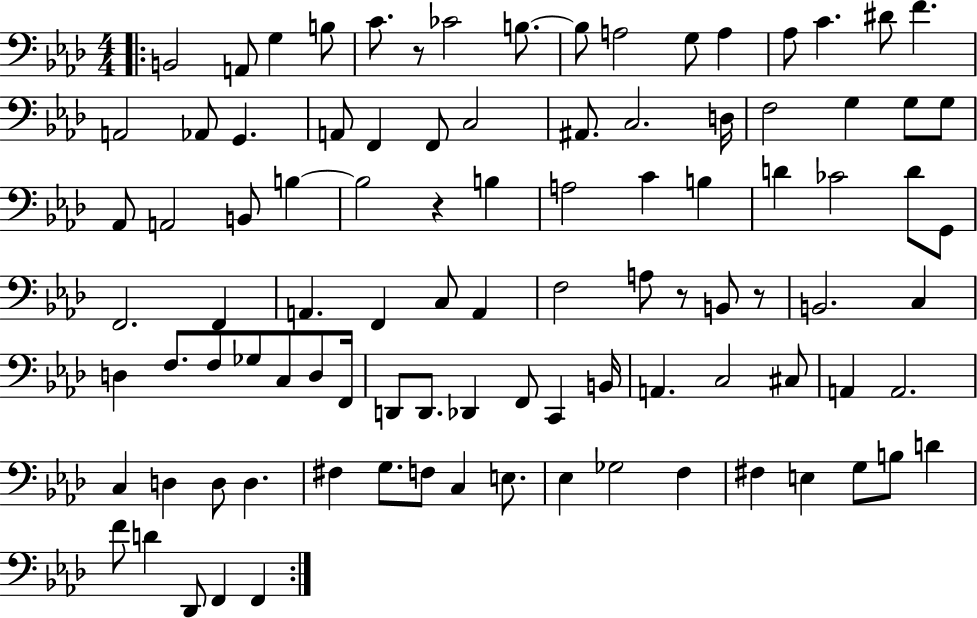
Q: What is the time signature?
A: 4/4